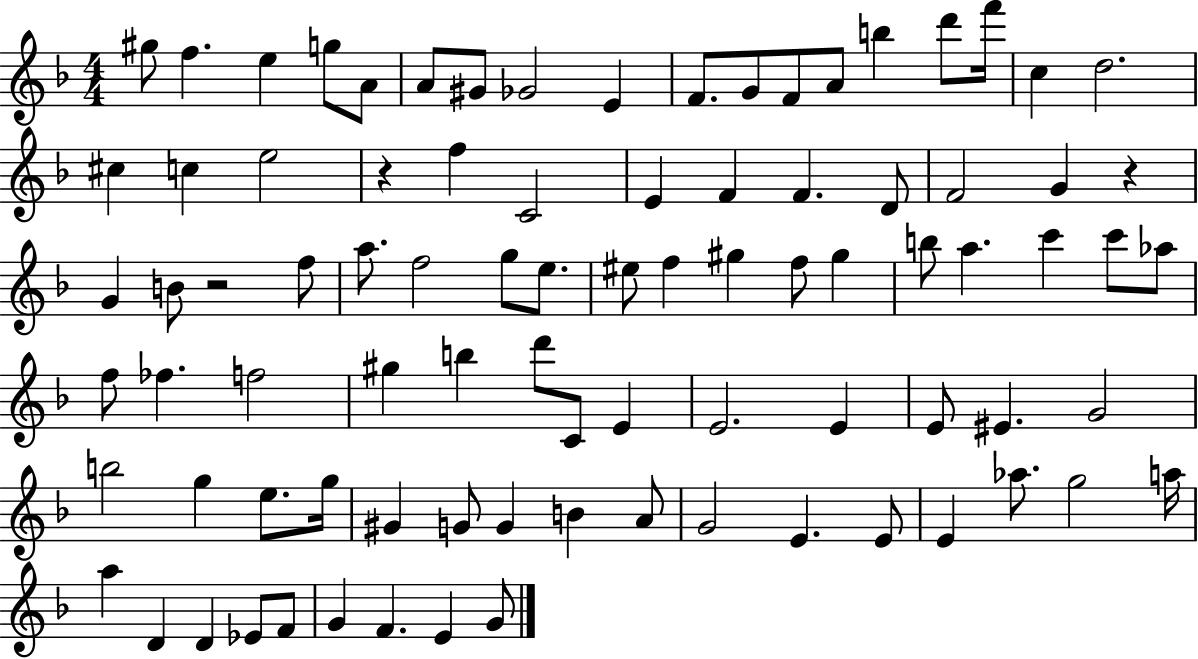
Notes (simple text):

G#5/e F5/q. E5/q G5/e A4/e A4/e G#4/e Gb4/h E4/q F4/e. G4/e F4/e A4/e B5/q D6/e F6/s C5/q D5/h. C#5/q C5/q E5/h R/q F5/q C4/h E4/q F4/q F4/q. D4/e F4/h G4/q R/q G4/q B4/e R/h F5/e A5/e. F5/h G5/e E5/e. E#5/e F5/q G#5/q F5/e G#5/q B5/e A5/q. C6/q C6/e Ab5/e F5/e Fb5/q. F5/h G#5/q B5/q D6/e C4/e E4/q E4/h. E4/q E4/e E#4/q. G4/h B5/h G5/q E5/e. G5/s G#4/q G4/e G4/q B4/q A4/e G4/h E4/q. E4/e E4/q Ab5/e. G5/h A5/s A5/q D4/q D4/q Eb4/e F4/e G4/q F4/q. E4/q G4/e